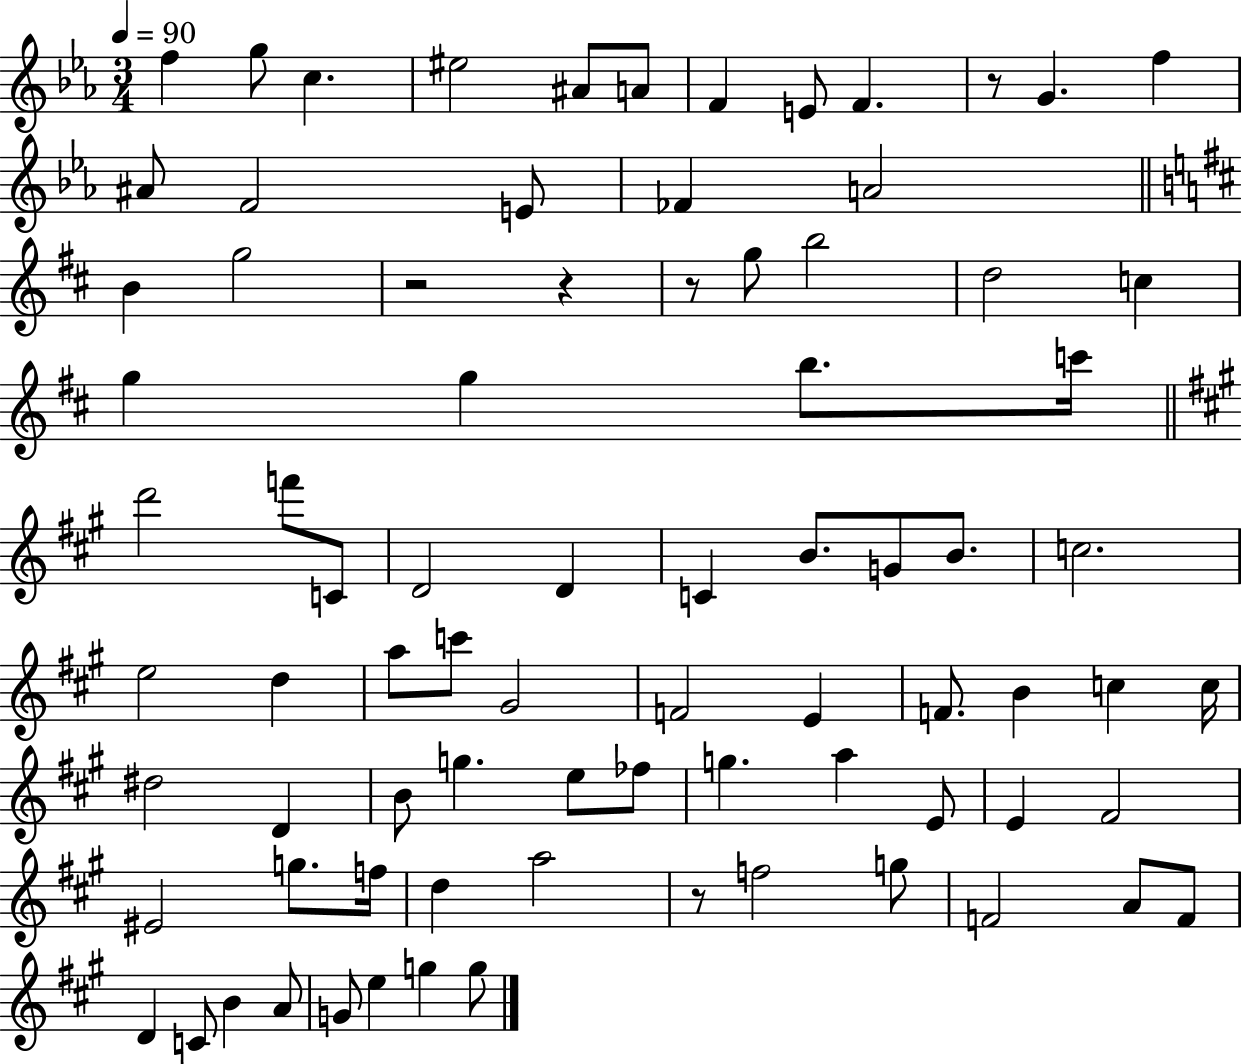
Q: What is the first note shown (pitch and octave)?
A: F5